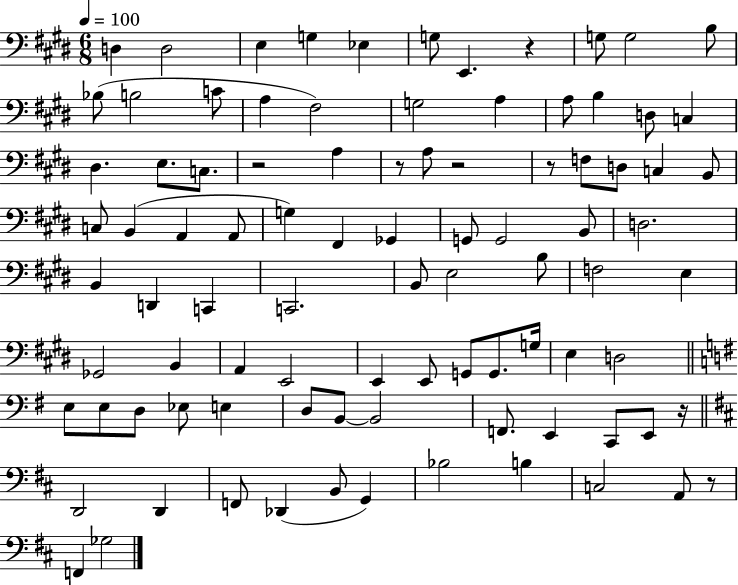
{
  \clef bass
  \numericTimeSignature
  \time 6/8
  \key e \major
  \tempo 4 = 100
  d4 d2 | e4 g4 ees4 | g8 e,4. r4 | g8 g2 b8 | \break bes8( b2 c'8 | a4 fis2) | g2 a4 | a8 b4 d8 c4 | \break dis4. e8. c8. | r2 a4 | r8 a8 r2 | r8 f8 d8 c4 b,8 | \break c8 b,4( a,4 a,8 | g4) fis,4 ges,4 | g,8 g,2 b,8 | d2. | \break b,4 d,4 c,4 | c,2. | b,8 e2 b8 | f2 e4 | \break ges,2 b,4 | a,4 e,2 | e,4 e,8 g,8 g,8. g16 | e4 d2 | \break \bar "||" \break \key g \major e8 e8 d8 ees8 e4 | d8 b,8~ b,2 | f,8. e,4 c,8 e,8 r16 | \bar "||" \break \key d \major d,2 d,4 | f,8 des,4( b,8 g,4) | bes2 b4 | c2 a,8 r8 | \break f,4 ges2 | \bar "|."
}